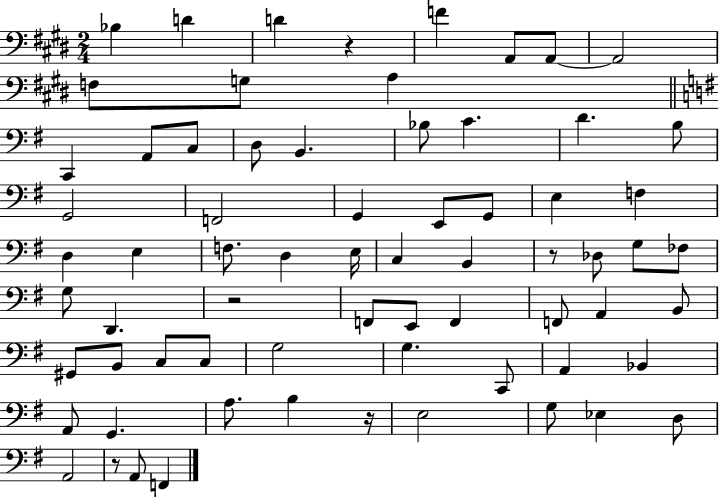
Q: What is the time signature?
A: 2/4